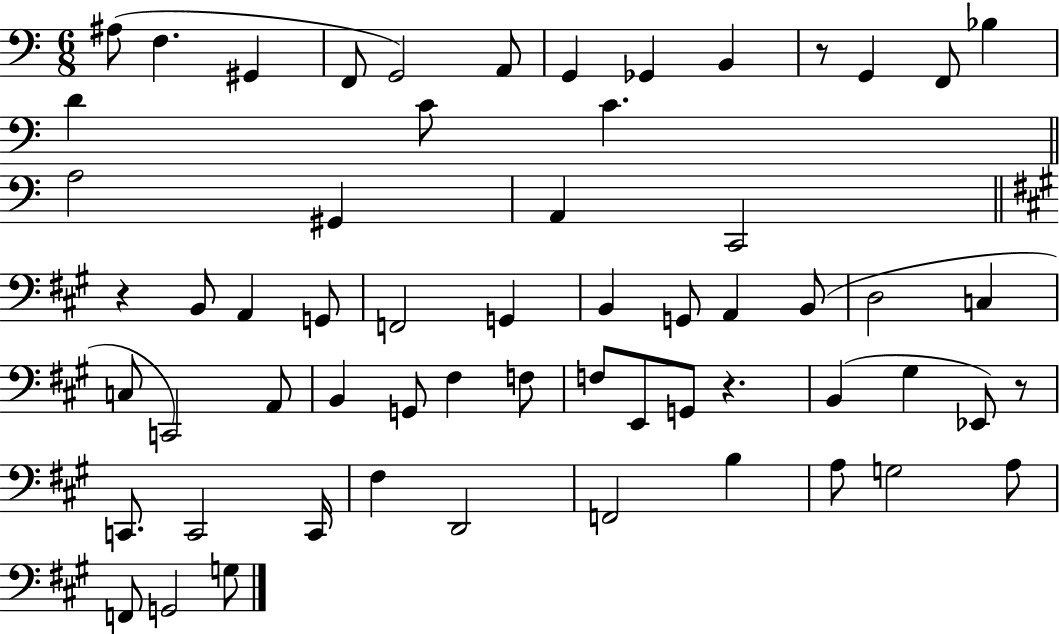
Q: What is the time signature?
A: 6/8